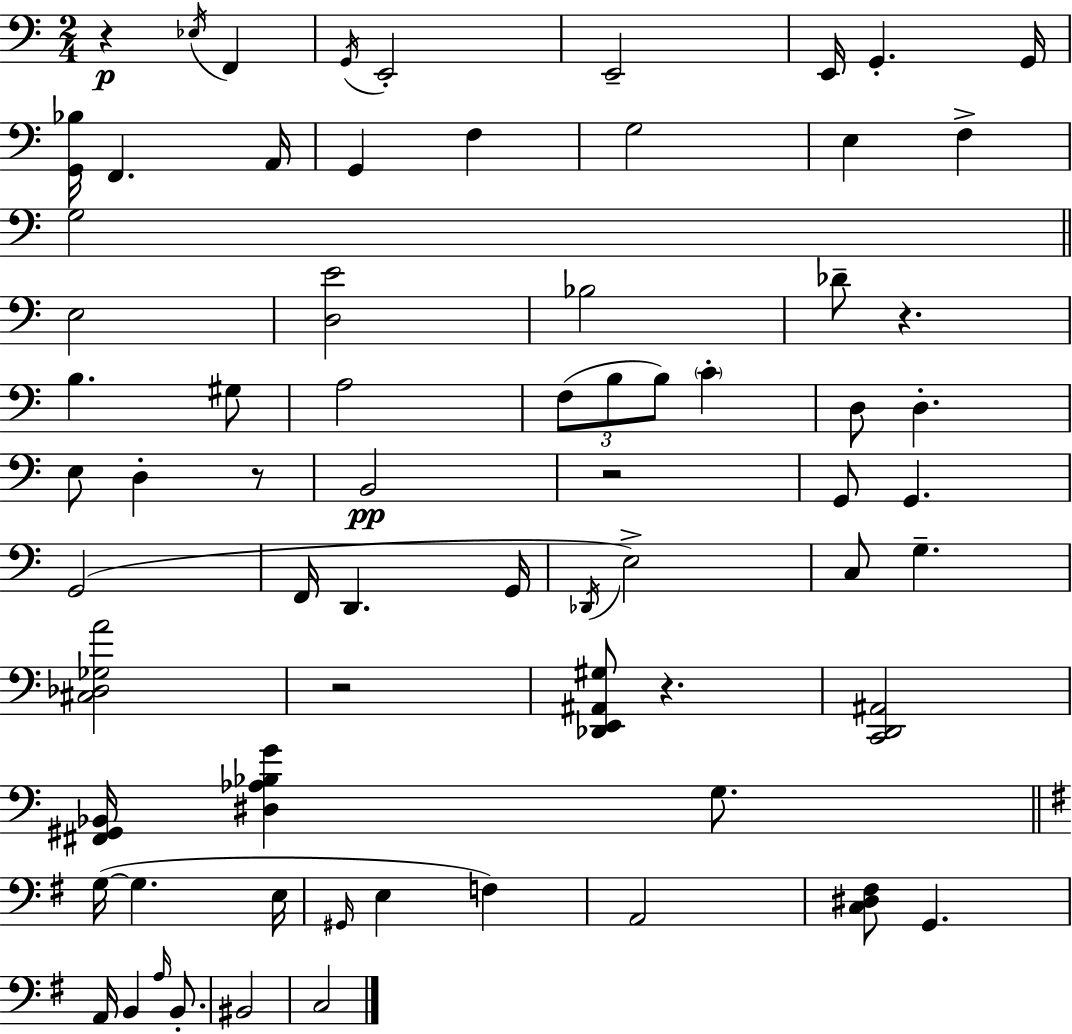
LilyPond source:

{
  \clef bass
  \numericTimeSignature
  \time 2/4
  \key c \major
  r4\p \acciaccatura { ees16 } f,4 | \acciaccatura { g,16 } e,2-. | e,2-- | e,16 g,4.-. g,16 | \break <g, bes>16 f,4. a,16 | g,4 f4 | g2 | e4 f4-> | \break g2 | \bar "||" \break \key a \minor e2 | <d e'>2 | bes2 | des'8-- r4. | \break b4. gis8 | a2 | \tuplet 3/2 { f8( b8 b8) } \parenthesize c'4-. | d8 d4.-. | \break e8 d4-. r8 | b,2\pp | r2 | g,8 g,4. | \break g,2( | f,16 d,4. g,16 | \acciaccatura { des,16 }) e2-> | c8 g4.-- | \break <cis des ges a'>2 | r2 | <des, e, ais, gis>8 r4. | <c, d, ais,>2 | \break <fis, gis, bes,>16 <dis aes bes g'>4 g8. | \bar "||" \break \key g \major g16~( g4. e16 | \grace { gis,16 } e4 f4) | a,2 | <c dis fis>8 g,4. | \break a,16 b,4 \grace { a16 } b,8.-. | bis,2 | c2 | \bar "|."
}